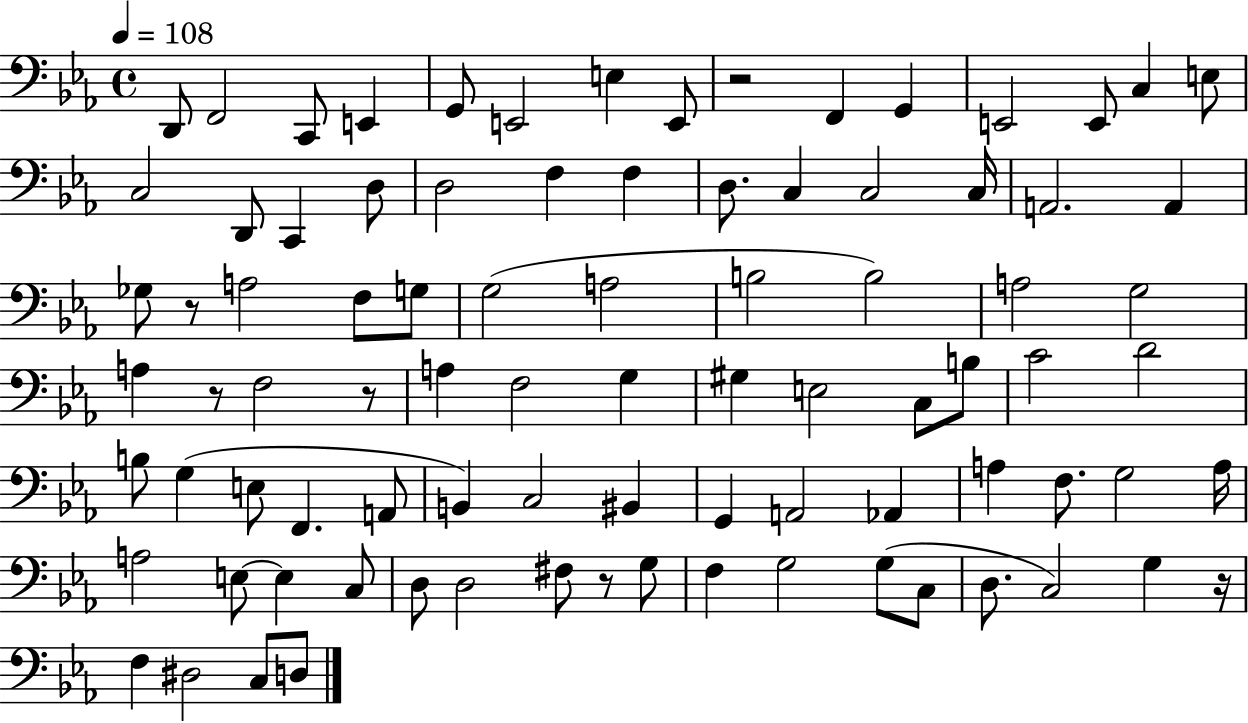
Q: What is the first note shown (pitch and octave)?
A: D2